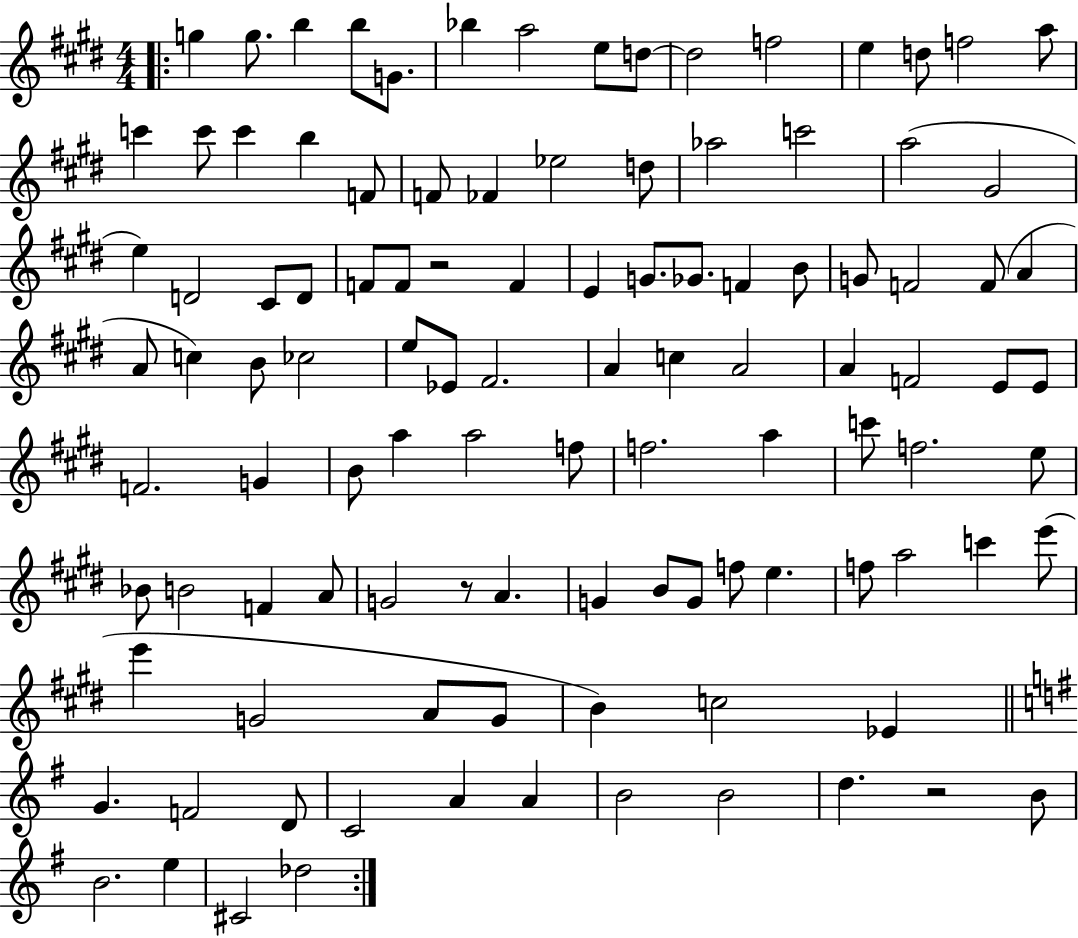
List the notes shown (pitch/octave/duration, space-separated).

G5/q G5/e. B5/q B5/e G4/e. Bb5/q A5/h E5/e D5/e D5/h F5/h E5/q D5/e F5/h A5/e C6/q C6/e C6/q B5/q F4/e F4/e Fb4/q Eb5/h D5/e Ab5/h C6/h A5/h G#4/h E5/q D4/h C#4/e D4/e F4/e F4/e R/h F4/q E4/q G4/e. Gb4/e. F4/q B4/e G4/e F4/h F4/e A4/q A4/e C5/q B4/e Cb5/h E5/e Eb4/e F#4/h. A4/q C5/q A4/h A4/q F4/h E4/e E4/e F4/h. G4/q B4/e A5/q A5/h F5/e F5/h. A5/q C6/e F5/h. E5/e Bb4/e B4/h F4/q A4/e G4/h R/e A4/q. G4/q B4/e G4/e F5/e E5/q. F5/e A5/h C6/q E6/e E6/q G4/h A4/e G4/e B4/q C5/h Eb4/q G4/q. F4/h D4/e C4/h A4/q A4/q B4/h B4/h D5/q. R/h B4/e B4/h. E5/q C#4/h Db5/h